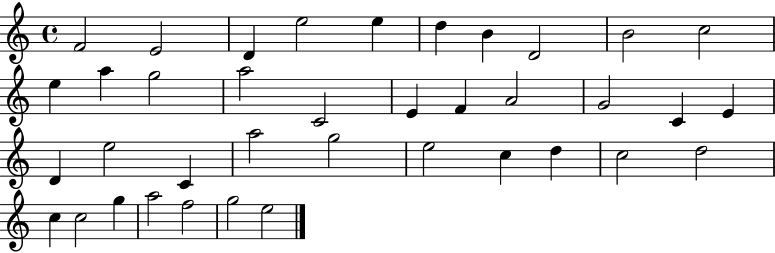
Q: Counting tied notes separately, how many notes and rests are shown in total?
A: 38